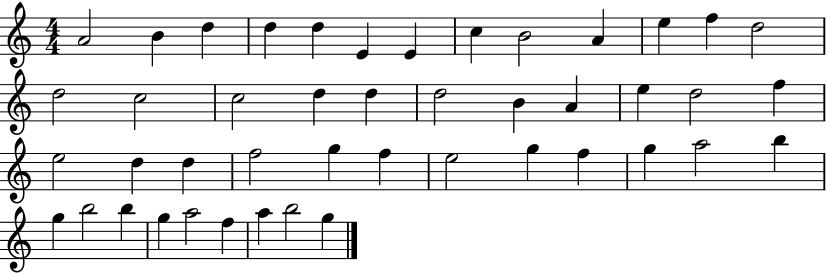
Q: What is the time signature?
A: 4/4